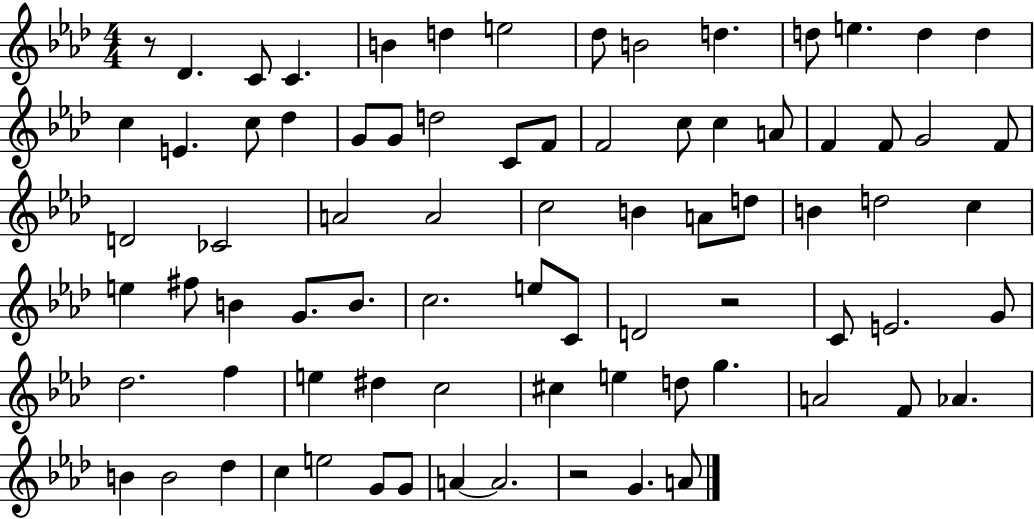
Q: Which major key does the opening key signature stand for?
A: Ab major